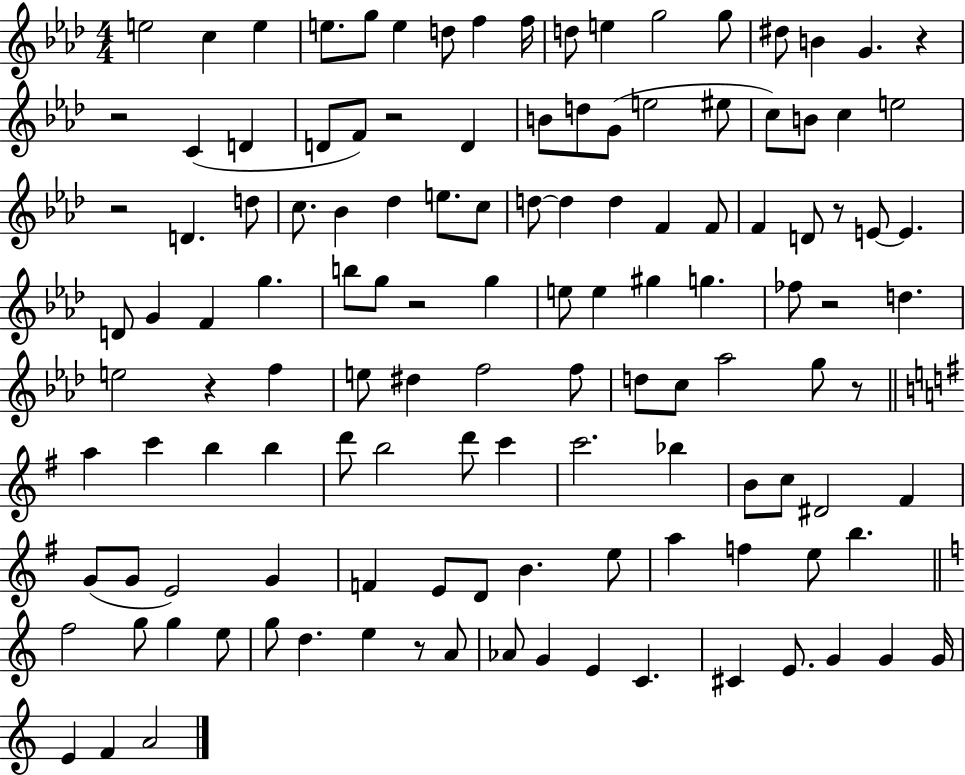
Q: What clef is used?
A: treble